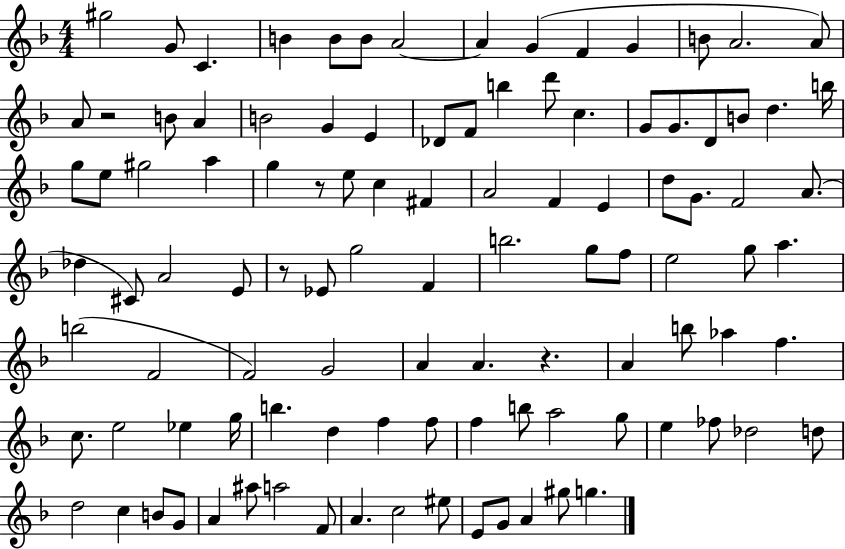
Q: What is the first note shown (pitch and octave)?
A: G#5